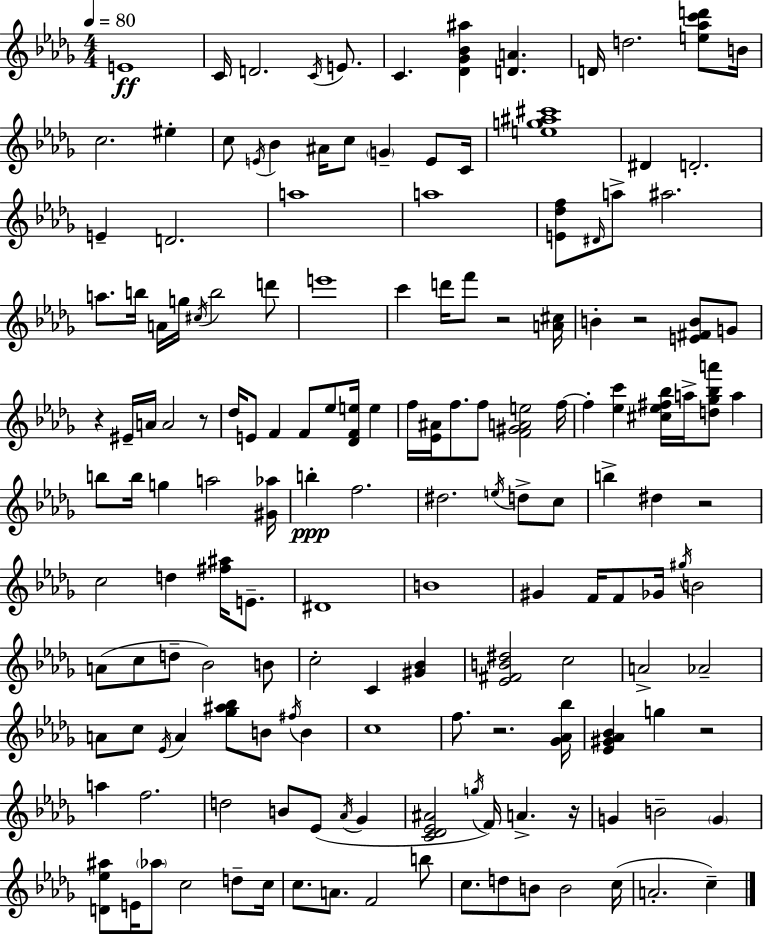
E4/w C4/s D4/h. {C4/s} E4/e. C4/q. [Db4,Gb4,Bb4,A#5]/q [D4,A4]/q. D4/s D5/h. [E5,Ab5,C6,D6]/e B4/s C5/h. E#5/q C5/e {E4/s} Bb4/q A#4/s C5/e G4/q E4/e C4/s [E5,G5,A#5,C#6]/w D#4/q D4/h. E4/q D4/h. A5/w A5/w [E4,Db5,F5]/e {D#4/s} A5/e A#5/h. A5/e. B5/s A4/s G5/s {C#5/s} B5/h D6/e E6/w C6/q D6/s F6/e R/h [A4,C#5]/s B4/q R/h [E4,F#4,B4]/e G4/e R/q E#4/s A4/s A4/h R/e Db5/s E4/e F4/q F4/e Eb5/e [Db4,F4,E5]/s E5/q F5/s [Eb4,A#4]/s F5/e. F5/e [F4,G#4,A4,E5]/h F5/s F5/q [Eb5,C6]/q [C#5,Eb5,F#5,Bb5]/s A5/s [D5,Gb5,Bb5,A6]/e A5/q B5/e B5/s G5/q A5/h [G#4,Ab5]/s B5/q F5/h. D#5/h. {E5/s} D5/e C5/e B5/q D#5/q R/h C5/h D5/q [F#5,A#5]/s E4/e. D#4/w B4/w G#4/q F4/s F4/e Gb4/s {G#5/s} B4/h A4/e C5/e D5/e Bb4/h B4/e C5/h C4/q [G#4,Bb4]/q [Eb4,F#4,B4,D#5]/h C5/h A4/h Ab4/h A4/e C5/e {Eb4/s} A4/q [Gb5,A#5,Bb5]/e B4/e {F#5/s} B4/q C5/w F5/e. R/h. [Gb4,Ab4,Bb5]/s [Eb4,G#4,Ab4,Bb4]/q G5/q R/h A5/q F5/h. D5/h B4/e Eb4/e {Ab4/s} Gb4/q [C4,Db4,Eb4,A#4]/h {G5/s} F4/s A4/q. R/s G4/q B4/h G4/q [D4,Eb5,A#5]/e E4/s Ab5/e C5/h D5/e C5/s C5/e. A4/e. F4/h B5/e C5/e. D5/e B4/e B4/h C5/s A4/h. C5/q